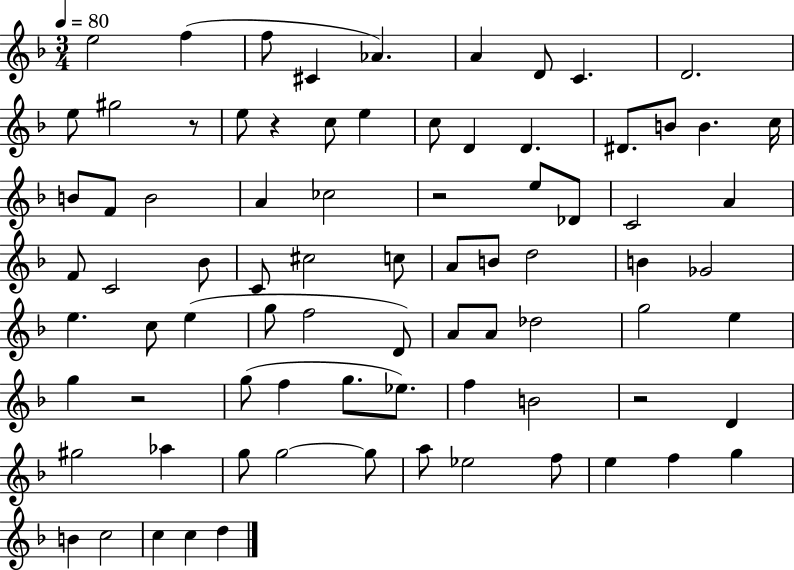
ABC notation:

X:1
T:
M:3/4
L:1/8
Q:1/4=80
K:F
e4 (f2 | f ^C2 _A3) | A2 D C3 | D6 |
e ^g4 z | e z2 c e2 | c D2 D3 | ^D3/2 =B =B3 c/2 |
=B F =B4 | A2 _c4 | z4 e _D | C4 A2 |
F C4 B | C ^c4 =c | A =B d4 | =B2 _G4 |
e3 c (e2 | g f4 D) | A A _d4 | g4 e2 |
g2 z4 | (g f2 g3/2 _e3/2) | f2 =B4 | z4 D2 |
^g4 _a2 | g g4- g | a _e4 f | e2 f2 g2 |
=B2 c4 | c2 c2 d2 |]